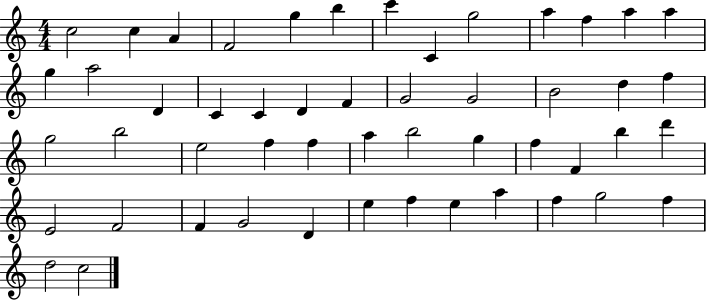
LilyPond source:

{
  \clef treble
  \numericTimeSignature
  \time 4/4
  \key c \major
  c''2 c''4 a'4 | f'2 g''4 b''4 | c'''4 c'4 g''2 | a''4 f''4 a''4 a''4 | \break g''4 a''2 d'4 | c'4 c'4 d'4 f'4 | g'2 g'2 | b'2 d''4 f''4 | \break g''2 b''2 | e''2 f''4 f''4 | a''4 b''2 g''4 | f''4 f'4 b''4 d'''4 | \break e'2 f'2 | f'4 g'2 d'4 | e''4 f''4 e''4 a''4 | f''4 g''2 f''4 | \break d''2 c''2 | \bar "|."
}